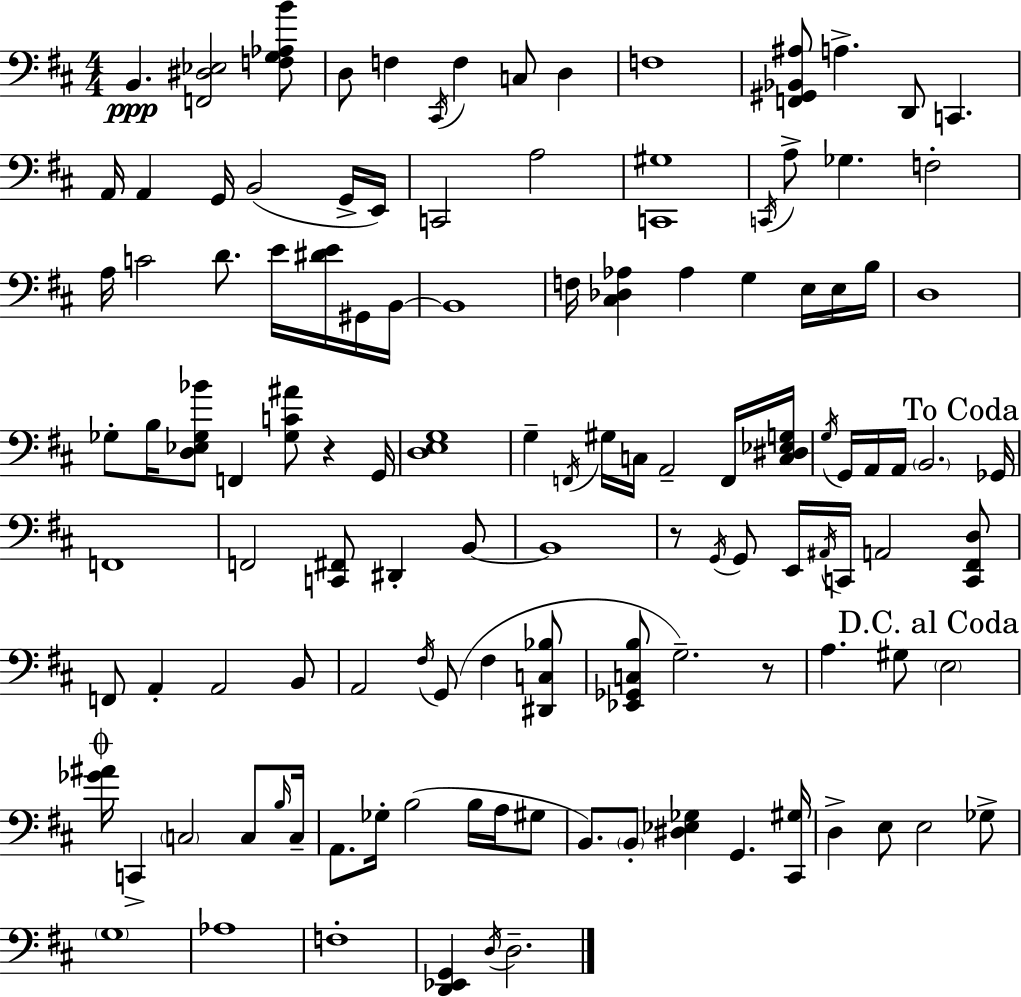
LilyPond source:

{
  \clef bass
  \numericTimeSignature
  \time 4/4
  \key d \major
  b,4.\ppp <f, dis ees>2 <f g aes b'>8 | d8 f4 \acciaccatura { cis,16 } f4 c8 d4 | f1 | <f, gis, bes, ais>8 a4.-> d,8 c,4. | \break a,16 a,4 g,16 b,2( g,16-> e,16) | c,2 a2 | <c, gis>1 | \acciaccatura { c,16 } a8-> ges4. f2-. | \break a16 c'2 d'8. e'16 <dis' e'>16 gis,16 b,16~ | b,1 | f16 <cis des aes>4 aes4 g4 e16 e16 b16 | d1 | \break ges8-. b16 <d ees ges bes'>8 f,4 <ges c' ais'>8 r4 g,16 | <d e g>1 | g4-- \acciaccatura { f,16 } gis16 c16 a,2-- f,16 <c dis ees g>16 | \acciaccatura { g16 } g,16 a,16 a,16 \parenthesize b,2. ges,16 | \break \once \override Score.RehearsalMark.break-visibility = #begin-of-line-invisible \once \override Score.RehearsalMark.self-alignment-X = #RIGHT \mark "To Coda" f,1 | f,2 <c, fis,>8 dis,4-. b,8~ | b,1 | r8 \acciaccatura { g,16 } g,8 e,16 \acciaccatura { ais,16 } c,16 a,2 <c, fis, d>8 | \break f,8 a,4-. a,2 b,8 | a,2 \acciaccatura { fis16 }( g,8 fis4 <dis, c bes>8 | <ees, ges, c b>8 g2.--) r8 | a4. gis8 \parenthesize e2 | \break \once \override Score.RehearsalMark.break-visibility = #begin-of-line-invisible \once \override Score.RehearsalMark.self-alignment-X = #RIGHT \mark "D.C. al Coda" <>^\markup { \musicglyph "scripts.coda" } <ges' ais'>16 c,4-> \parenthesize c2 c8 \grace { b16 } c16-- | a,8. ges16-. b2( b16 a16 gis8 | b,8.) \parenthesize b,8-. <dis ees ges>4 g,4. <cis, gis>16 | d4-> e8 e2 ges8-> | \break \parenthesize g1 | aes1 | f1-. | <d, ees, g,>4 \acciaccatura { d16 } d2.-- | \break \bar "|."
}